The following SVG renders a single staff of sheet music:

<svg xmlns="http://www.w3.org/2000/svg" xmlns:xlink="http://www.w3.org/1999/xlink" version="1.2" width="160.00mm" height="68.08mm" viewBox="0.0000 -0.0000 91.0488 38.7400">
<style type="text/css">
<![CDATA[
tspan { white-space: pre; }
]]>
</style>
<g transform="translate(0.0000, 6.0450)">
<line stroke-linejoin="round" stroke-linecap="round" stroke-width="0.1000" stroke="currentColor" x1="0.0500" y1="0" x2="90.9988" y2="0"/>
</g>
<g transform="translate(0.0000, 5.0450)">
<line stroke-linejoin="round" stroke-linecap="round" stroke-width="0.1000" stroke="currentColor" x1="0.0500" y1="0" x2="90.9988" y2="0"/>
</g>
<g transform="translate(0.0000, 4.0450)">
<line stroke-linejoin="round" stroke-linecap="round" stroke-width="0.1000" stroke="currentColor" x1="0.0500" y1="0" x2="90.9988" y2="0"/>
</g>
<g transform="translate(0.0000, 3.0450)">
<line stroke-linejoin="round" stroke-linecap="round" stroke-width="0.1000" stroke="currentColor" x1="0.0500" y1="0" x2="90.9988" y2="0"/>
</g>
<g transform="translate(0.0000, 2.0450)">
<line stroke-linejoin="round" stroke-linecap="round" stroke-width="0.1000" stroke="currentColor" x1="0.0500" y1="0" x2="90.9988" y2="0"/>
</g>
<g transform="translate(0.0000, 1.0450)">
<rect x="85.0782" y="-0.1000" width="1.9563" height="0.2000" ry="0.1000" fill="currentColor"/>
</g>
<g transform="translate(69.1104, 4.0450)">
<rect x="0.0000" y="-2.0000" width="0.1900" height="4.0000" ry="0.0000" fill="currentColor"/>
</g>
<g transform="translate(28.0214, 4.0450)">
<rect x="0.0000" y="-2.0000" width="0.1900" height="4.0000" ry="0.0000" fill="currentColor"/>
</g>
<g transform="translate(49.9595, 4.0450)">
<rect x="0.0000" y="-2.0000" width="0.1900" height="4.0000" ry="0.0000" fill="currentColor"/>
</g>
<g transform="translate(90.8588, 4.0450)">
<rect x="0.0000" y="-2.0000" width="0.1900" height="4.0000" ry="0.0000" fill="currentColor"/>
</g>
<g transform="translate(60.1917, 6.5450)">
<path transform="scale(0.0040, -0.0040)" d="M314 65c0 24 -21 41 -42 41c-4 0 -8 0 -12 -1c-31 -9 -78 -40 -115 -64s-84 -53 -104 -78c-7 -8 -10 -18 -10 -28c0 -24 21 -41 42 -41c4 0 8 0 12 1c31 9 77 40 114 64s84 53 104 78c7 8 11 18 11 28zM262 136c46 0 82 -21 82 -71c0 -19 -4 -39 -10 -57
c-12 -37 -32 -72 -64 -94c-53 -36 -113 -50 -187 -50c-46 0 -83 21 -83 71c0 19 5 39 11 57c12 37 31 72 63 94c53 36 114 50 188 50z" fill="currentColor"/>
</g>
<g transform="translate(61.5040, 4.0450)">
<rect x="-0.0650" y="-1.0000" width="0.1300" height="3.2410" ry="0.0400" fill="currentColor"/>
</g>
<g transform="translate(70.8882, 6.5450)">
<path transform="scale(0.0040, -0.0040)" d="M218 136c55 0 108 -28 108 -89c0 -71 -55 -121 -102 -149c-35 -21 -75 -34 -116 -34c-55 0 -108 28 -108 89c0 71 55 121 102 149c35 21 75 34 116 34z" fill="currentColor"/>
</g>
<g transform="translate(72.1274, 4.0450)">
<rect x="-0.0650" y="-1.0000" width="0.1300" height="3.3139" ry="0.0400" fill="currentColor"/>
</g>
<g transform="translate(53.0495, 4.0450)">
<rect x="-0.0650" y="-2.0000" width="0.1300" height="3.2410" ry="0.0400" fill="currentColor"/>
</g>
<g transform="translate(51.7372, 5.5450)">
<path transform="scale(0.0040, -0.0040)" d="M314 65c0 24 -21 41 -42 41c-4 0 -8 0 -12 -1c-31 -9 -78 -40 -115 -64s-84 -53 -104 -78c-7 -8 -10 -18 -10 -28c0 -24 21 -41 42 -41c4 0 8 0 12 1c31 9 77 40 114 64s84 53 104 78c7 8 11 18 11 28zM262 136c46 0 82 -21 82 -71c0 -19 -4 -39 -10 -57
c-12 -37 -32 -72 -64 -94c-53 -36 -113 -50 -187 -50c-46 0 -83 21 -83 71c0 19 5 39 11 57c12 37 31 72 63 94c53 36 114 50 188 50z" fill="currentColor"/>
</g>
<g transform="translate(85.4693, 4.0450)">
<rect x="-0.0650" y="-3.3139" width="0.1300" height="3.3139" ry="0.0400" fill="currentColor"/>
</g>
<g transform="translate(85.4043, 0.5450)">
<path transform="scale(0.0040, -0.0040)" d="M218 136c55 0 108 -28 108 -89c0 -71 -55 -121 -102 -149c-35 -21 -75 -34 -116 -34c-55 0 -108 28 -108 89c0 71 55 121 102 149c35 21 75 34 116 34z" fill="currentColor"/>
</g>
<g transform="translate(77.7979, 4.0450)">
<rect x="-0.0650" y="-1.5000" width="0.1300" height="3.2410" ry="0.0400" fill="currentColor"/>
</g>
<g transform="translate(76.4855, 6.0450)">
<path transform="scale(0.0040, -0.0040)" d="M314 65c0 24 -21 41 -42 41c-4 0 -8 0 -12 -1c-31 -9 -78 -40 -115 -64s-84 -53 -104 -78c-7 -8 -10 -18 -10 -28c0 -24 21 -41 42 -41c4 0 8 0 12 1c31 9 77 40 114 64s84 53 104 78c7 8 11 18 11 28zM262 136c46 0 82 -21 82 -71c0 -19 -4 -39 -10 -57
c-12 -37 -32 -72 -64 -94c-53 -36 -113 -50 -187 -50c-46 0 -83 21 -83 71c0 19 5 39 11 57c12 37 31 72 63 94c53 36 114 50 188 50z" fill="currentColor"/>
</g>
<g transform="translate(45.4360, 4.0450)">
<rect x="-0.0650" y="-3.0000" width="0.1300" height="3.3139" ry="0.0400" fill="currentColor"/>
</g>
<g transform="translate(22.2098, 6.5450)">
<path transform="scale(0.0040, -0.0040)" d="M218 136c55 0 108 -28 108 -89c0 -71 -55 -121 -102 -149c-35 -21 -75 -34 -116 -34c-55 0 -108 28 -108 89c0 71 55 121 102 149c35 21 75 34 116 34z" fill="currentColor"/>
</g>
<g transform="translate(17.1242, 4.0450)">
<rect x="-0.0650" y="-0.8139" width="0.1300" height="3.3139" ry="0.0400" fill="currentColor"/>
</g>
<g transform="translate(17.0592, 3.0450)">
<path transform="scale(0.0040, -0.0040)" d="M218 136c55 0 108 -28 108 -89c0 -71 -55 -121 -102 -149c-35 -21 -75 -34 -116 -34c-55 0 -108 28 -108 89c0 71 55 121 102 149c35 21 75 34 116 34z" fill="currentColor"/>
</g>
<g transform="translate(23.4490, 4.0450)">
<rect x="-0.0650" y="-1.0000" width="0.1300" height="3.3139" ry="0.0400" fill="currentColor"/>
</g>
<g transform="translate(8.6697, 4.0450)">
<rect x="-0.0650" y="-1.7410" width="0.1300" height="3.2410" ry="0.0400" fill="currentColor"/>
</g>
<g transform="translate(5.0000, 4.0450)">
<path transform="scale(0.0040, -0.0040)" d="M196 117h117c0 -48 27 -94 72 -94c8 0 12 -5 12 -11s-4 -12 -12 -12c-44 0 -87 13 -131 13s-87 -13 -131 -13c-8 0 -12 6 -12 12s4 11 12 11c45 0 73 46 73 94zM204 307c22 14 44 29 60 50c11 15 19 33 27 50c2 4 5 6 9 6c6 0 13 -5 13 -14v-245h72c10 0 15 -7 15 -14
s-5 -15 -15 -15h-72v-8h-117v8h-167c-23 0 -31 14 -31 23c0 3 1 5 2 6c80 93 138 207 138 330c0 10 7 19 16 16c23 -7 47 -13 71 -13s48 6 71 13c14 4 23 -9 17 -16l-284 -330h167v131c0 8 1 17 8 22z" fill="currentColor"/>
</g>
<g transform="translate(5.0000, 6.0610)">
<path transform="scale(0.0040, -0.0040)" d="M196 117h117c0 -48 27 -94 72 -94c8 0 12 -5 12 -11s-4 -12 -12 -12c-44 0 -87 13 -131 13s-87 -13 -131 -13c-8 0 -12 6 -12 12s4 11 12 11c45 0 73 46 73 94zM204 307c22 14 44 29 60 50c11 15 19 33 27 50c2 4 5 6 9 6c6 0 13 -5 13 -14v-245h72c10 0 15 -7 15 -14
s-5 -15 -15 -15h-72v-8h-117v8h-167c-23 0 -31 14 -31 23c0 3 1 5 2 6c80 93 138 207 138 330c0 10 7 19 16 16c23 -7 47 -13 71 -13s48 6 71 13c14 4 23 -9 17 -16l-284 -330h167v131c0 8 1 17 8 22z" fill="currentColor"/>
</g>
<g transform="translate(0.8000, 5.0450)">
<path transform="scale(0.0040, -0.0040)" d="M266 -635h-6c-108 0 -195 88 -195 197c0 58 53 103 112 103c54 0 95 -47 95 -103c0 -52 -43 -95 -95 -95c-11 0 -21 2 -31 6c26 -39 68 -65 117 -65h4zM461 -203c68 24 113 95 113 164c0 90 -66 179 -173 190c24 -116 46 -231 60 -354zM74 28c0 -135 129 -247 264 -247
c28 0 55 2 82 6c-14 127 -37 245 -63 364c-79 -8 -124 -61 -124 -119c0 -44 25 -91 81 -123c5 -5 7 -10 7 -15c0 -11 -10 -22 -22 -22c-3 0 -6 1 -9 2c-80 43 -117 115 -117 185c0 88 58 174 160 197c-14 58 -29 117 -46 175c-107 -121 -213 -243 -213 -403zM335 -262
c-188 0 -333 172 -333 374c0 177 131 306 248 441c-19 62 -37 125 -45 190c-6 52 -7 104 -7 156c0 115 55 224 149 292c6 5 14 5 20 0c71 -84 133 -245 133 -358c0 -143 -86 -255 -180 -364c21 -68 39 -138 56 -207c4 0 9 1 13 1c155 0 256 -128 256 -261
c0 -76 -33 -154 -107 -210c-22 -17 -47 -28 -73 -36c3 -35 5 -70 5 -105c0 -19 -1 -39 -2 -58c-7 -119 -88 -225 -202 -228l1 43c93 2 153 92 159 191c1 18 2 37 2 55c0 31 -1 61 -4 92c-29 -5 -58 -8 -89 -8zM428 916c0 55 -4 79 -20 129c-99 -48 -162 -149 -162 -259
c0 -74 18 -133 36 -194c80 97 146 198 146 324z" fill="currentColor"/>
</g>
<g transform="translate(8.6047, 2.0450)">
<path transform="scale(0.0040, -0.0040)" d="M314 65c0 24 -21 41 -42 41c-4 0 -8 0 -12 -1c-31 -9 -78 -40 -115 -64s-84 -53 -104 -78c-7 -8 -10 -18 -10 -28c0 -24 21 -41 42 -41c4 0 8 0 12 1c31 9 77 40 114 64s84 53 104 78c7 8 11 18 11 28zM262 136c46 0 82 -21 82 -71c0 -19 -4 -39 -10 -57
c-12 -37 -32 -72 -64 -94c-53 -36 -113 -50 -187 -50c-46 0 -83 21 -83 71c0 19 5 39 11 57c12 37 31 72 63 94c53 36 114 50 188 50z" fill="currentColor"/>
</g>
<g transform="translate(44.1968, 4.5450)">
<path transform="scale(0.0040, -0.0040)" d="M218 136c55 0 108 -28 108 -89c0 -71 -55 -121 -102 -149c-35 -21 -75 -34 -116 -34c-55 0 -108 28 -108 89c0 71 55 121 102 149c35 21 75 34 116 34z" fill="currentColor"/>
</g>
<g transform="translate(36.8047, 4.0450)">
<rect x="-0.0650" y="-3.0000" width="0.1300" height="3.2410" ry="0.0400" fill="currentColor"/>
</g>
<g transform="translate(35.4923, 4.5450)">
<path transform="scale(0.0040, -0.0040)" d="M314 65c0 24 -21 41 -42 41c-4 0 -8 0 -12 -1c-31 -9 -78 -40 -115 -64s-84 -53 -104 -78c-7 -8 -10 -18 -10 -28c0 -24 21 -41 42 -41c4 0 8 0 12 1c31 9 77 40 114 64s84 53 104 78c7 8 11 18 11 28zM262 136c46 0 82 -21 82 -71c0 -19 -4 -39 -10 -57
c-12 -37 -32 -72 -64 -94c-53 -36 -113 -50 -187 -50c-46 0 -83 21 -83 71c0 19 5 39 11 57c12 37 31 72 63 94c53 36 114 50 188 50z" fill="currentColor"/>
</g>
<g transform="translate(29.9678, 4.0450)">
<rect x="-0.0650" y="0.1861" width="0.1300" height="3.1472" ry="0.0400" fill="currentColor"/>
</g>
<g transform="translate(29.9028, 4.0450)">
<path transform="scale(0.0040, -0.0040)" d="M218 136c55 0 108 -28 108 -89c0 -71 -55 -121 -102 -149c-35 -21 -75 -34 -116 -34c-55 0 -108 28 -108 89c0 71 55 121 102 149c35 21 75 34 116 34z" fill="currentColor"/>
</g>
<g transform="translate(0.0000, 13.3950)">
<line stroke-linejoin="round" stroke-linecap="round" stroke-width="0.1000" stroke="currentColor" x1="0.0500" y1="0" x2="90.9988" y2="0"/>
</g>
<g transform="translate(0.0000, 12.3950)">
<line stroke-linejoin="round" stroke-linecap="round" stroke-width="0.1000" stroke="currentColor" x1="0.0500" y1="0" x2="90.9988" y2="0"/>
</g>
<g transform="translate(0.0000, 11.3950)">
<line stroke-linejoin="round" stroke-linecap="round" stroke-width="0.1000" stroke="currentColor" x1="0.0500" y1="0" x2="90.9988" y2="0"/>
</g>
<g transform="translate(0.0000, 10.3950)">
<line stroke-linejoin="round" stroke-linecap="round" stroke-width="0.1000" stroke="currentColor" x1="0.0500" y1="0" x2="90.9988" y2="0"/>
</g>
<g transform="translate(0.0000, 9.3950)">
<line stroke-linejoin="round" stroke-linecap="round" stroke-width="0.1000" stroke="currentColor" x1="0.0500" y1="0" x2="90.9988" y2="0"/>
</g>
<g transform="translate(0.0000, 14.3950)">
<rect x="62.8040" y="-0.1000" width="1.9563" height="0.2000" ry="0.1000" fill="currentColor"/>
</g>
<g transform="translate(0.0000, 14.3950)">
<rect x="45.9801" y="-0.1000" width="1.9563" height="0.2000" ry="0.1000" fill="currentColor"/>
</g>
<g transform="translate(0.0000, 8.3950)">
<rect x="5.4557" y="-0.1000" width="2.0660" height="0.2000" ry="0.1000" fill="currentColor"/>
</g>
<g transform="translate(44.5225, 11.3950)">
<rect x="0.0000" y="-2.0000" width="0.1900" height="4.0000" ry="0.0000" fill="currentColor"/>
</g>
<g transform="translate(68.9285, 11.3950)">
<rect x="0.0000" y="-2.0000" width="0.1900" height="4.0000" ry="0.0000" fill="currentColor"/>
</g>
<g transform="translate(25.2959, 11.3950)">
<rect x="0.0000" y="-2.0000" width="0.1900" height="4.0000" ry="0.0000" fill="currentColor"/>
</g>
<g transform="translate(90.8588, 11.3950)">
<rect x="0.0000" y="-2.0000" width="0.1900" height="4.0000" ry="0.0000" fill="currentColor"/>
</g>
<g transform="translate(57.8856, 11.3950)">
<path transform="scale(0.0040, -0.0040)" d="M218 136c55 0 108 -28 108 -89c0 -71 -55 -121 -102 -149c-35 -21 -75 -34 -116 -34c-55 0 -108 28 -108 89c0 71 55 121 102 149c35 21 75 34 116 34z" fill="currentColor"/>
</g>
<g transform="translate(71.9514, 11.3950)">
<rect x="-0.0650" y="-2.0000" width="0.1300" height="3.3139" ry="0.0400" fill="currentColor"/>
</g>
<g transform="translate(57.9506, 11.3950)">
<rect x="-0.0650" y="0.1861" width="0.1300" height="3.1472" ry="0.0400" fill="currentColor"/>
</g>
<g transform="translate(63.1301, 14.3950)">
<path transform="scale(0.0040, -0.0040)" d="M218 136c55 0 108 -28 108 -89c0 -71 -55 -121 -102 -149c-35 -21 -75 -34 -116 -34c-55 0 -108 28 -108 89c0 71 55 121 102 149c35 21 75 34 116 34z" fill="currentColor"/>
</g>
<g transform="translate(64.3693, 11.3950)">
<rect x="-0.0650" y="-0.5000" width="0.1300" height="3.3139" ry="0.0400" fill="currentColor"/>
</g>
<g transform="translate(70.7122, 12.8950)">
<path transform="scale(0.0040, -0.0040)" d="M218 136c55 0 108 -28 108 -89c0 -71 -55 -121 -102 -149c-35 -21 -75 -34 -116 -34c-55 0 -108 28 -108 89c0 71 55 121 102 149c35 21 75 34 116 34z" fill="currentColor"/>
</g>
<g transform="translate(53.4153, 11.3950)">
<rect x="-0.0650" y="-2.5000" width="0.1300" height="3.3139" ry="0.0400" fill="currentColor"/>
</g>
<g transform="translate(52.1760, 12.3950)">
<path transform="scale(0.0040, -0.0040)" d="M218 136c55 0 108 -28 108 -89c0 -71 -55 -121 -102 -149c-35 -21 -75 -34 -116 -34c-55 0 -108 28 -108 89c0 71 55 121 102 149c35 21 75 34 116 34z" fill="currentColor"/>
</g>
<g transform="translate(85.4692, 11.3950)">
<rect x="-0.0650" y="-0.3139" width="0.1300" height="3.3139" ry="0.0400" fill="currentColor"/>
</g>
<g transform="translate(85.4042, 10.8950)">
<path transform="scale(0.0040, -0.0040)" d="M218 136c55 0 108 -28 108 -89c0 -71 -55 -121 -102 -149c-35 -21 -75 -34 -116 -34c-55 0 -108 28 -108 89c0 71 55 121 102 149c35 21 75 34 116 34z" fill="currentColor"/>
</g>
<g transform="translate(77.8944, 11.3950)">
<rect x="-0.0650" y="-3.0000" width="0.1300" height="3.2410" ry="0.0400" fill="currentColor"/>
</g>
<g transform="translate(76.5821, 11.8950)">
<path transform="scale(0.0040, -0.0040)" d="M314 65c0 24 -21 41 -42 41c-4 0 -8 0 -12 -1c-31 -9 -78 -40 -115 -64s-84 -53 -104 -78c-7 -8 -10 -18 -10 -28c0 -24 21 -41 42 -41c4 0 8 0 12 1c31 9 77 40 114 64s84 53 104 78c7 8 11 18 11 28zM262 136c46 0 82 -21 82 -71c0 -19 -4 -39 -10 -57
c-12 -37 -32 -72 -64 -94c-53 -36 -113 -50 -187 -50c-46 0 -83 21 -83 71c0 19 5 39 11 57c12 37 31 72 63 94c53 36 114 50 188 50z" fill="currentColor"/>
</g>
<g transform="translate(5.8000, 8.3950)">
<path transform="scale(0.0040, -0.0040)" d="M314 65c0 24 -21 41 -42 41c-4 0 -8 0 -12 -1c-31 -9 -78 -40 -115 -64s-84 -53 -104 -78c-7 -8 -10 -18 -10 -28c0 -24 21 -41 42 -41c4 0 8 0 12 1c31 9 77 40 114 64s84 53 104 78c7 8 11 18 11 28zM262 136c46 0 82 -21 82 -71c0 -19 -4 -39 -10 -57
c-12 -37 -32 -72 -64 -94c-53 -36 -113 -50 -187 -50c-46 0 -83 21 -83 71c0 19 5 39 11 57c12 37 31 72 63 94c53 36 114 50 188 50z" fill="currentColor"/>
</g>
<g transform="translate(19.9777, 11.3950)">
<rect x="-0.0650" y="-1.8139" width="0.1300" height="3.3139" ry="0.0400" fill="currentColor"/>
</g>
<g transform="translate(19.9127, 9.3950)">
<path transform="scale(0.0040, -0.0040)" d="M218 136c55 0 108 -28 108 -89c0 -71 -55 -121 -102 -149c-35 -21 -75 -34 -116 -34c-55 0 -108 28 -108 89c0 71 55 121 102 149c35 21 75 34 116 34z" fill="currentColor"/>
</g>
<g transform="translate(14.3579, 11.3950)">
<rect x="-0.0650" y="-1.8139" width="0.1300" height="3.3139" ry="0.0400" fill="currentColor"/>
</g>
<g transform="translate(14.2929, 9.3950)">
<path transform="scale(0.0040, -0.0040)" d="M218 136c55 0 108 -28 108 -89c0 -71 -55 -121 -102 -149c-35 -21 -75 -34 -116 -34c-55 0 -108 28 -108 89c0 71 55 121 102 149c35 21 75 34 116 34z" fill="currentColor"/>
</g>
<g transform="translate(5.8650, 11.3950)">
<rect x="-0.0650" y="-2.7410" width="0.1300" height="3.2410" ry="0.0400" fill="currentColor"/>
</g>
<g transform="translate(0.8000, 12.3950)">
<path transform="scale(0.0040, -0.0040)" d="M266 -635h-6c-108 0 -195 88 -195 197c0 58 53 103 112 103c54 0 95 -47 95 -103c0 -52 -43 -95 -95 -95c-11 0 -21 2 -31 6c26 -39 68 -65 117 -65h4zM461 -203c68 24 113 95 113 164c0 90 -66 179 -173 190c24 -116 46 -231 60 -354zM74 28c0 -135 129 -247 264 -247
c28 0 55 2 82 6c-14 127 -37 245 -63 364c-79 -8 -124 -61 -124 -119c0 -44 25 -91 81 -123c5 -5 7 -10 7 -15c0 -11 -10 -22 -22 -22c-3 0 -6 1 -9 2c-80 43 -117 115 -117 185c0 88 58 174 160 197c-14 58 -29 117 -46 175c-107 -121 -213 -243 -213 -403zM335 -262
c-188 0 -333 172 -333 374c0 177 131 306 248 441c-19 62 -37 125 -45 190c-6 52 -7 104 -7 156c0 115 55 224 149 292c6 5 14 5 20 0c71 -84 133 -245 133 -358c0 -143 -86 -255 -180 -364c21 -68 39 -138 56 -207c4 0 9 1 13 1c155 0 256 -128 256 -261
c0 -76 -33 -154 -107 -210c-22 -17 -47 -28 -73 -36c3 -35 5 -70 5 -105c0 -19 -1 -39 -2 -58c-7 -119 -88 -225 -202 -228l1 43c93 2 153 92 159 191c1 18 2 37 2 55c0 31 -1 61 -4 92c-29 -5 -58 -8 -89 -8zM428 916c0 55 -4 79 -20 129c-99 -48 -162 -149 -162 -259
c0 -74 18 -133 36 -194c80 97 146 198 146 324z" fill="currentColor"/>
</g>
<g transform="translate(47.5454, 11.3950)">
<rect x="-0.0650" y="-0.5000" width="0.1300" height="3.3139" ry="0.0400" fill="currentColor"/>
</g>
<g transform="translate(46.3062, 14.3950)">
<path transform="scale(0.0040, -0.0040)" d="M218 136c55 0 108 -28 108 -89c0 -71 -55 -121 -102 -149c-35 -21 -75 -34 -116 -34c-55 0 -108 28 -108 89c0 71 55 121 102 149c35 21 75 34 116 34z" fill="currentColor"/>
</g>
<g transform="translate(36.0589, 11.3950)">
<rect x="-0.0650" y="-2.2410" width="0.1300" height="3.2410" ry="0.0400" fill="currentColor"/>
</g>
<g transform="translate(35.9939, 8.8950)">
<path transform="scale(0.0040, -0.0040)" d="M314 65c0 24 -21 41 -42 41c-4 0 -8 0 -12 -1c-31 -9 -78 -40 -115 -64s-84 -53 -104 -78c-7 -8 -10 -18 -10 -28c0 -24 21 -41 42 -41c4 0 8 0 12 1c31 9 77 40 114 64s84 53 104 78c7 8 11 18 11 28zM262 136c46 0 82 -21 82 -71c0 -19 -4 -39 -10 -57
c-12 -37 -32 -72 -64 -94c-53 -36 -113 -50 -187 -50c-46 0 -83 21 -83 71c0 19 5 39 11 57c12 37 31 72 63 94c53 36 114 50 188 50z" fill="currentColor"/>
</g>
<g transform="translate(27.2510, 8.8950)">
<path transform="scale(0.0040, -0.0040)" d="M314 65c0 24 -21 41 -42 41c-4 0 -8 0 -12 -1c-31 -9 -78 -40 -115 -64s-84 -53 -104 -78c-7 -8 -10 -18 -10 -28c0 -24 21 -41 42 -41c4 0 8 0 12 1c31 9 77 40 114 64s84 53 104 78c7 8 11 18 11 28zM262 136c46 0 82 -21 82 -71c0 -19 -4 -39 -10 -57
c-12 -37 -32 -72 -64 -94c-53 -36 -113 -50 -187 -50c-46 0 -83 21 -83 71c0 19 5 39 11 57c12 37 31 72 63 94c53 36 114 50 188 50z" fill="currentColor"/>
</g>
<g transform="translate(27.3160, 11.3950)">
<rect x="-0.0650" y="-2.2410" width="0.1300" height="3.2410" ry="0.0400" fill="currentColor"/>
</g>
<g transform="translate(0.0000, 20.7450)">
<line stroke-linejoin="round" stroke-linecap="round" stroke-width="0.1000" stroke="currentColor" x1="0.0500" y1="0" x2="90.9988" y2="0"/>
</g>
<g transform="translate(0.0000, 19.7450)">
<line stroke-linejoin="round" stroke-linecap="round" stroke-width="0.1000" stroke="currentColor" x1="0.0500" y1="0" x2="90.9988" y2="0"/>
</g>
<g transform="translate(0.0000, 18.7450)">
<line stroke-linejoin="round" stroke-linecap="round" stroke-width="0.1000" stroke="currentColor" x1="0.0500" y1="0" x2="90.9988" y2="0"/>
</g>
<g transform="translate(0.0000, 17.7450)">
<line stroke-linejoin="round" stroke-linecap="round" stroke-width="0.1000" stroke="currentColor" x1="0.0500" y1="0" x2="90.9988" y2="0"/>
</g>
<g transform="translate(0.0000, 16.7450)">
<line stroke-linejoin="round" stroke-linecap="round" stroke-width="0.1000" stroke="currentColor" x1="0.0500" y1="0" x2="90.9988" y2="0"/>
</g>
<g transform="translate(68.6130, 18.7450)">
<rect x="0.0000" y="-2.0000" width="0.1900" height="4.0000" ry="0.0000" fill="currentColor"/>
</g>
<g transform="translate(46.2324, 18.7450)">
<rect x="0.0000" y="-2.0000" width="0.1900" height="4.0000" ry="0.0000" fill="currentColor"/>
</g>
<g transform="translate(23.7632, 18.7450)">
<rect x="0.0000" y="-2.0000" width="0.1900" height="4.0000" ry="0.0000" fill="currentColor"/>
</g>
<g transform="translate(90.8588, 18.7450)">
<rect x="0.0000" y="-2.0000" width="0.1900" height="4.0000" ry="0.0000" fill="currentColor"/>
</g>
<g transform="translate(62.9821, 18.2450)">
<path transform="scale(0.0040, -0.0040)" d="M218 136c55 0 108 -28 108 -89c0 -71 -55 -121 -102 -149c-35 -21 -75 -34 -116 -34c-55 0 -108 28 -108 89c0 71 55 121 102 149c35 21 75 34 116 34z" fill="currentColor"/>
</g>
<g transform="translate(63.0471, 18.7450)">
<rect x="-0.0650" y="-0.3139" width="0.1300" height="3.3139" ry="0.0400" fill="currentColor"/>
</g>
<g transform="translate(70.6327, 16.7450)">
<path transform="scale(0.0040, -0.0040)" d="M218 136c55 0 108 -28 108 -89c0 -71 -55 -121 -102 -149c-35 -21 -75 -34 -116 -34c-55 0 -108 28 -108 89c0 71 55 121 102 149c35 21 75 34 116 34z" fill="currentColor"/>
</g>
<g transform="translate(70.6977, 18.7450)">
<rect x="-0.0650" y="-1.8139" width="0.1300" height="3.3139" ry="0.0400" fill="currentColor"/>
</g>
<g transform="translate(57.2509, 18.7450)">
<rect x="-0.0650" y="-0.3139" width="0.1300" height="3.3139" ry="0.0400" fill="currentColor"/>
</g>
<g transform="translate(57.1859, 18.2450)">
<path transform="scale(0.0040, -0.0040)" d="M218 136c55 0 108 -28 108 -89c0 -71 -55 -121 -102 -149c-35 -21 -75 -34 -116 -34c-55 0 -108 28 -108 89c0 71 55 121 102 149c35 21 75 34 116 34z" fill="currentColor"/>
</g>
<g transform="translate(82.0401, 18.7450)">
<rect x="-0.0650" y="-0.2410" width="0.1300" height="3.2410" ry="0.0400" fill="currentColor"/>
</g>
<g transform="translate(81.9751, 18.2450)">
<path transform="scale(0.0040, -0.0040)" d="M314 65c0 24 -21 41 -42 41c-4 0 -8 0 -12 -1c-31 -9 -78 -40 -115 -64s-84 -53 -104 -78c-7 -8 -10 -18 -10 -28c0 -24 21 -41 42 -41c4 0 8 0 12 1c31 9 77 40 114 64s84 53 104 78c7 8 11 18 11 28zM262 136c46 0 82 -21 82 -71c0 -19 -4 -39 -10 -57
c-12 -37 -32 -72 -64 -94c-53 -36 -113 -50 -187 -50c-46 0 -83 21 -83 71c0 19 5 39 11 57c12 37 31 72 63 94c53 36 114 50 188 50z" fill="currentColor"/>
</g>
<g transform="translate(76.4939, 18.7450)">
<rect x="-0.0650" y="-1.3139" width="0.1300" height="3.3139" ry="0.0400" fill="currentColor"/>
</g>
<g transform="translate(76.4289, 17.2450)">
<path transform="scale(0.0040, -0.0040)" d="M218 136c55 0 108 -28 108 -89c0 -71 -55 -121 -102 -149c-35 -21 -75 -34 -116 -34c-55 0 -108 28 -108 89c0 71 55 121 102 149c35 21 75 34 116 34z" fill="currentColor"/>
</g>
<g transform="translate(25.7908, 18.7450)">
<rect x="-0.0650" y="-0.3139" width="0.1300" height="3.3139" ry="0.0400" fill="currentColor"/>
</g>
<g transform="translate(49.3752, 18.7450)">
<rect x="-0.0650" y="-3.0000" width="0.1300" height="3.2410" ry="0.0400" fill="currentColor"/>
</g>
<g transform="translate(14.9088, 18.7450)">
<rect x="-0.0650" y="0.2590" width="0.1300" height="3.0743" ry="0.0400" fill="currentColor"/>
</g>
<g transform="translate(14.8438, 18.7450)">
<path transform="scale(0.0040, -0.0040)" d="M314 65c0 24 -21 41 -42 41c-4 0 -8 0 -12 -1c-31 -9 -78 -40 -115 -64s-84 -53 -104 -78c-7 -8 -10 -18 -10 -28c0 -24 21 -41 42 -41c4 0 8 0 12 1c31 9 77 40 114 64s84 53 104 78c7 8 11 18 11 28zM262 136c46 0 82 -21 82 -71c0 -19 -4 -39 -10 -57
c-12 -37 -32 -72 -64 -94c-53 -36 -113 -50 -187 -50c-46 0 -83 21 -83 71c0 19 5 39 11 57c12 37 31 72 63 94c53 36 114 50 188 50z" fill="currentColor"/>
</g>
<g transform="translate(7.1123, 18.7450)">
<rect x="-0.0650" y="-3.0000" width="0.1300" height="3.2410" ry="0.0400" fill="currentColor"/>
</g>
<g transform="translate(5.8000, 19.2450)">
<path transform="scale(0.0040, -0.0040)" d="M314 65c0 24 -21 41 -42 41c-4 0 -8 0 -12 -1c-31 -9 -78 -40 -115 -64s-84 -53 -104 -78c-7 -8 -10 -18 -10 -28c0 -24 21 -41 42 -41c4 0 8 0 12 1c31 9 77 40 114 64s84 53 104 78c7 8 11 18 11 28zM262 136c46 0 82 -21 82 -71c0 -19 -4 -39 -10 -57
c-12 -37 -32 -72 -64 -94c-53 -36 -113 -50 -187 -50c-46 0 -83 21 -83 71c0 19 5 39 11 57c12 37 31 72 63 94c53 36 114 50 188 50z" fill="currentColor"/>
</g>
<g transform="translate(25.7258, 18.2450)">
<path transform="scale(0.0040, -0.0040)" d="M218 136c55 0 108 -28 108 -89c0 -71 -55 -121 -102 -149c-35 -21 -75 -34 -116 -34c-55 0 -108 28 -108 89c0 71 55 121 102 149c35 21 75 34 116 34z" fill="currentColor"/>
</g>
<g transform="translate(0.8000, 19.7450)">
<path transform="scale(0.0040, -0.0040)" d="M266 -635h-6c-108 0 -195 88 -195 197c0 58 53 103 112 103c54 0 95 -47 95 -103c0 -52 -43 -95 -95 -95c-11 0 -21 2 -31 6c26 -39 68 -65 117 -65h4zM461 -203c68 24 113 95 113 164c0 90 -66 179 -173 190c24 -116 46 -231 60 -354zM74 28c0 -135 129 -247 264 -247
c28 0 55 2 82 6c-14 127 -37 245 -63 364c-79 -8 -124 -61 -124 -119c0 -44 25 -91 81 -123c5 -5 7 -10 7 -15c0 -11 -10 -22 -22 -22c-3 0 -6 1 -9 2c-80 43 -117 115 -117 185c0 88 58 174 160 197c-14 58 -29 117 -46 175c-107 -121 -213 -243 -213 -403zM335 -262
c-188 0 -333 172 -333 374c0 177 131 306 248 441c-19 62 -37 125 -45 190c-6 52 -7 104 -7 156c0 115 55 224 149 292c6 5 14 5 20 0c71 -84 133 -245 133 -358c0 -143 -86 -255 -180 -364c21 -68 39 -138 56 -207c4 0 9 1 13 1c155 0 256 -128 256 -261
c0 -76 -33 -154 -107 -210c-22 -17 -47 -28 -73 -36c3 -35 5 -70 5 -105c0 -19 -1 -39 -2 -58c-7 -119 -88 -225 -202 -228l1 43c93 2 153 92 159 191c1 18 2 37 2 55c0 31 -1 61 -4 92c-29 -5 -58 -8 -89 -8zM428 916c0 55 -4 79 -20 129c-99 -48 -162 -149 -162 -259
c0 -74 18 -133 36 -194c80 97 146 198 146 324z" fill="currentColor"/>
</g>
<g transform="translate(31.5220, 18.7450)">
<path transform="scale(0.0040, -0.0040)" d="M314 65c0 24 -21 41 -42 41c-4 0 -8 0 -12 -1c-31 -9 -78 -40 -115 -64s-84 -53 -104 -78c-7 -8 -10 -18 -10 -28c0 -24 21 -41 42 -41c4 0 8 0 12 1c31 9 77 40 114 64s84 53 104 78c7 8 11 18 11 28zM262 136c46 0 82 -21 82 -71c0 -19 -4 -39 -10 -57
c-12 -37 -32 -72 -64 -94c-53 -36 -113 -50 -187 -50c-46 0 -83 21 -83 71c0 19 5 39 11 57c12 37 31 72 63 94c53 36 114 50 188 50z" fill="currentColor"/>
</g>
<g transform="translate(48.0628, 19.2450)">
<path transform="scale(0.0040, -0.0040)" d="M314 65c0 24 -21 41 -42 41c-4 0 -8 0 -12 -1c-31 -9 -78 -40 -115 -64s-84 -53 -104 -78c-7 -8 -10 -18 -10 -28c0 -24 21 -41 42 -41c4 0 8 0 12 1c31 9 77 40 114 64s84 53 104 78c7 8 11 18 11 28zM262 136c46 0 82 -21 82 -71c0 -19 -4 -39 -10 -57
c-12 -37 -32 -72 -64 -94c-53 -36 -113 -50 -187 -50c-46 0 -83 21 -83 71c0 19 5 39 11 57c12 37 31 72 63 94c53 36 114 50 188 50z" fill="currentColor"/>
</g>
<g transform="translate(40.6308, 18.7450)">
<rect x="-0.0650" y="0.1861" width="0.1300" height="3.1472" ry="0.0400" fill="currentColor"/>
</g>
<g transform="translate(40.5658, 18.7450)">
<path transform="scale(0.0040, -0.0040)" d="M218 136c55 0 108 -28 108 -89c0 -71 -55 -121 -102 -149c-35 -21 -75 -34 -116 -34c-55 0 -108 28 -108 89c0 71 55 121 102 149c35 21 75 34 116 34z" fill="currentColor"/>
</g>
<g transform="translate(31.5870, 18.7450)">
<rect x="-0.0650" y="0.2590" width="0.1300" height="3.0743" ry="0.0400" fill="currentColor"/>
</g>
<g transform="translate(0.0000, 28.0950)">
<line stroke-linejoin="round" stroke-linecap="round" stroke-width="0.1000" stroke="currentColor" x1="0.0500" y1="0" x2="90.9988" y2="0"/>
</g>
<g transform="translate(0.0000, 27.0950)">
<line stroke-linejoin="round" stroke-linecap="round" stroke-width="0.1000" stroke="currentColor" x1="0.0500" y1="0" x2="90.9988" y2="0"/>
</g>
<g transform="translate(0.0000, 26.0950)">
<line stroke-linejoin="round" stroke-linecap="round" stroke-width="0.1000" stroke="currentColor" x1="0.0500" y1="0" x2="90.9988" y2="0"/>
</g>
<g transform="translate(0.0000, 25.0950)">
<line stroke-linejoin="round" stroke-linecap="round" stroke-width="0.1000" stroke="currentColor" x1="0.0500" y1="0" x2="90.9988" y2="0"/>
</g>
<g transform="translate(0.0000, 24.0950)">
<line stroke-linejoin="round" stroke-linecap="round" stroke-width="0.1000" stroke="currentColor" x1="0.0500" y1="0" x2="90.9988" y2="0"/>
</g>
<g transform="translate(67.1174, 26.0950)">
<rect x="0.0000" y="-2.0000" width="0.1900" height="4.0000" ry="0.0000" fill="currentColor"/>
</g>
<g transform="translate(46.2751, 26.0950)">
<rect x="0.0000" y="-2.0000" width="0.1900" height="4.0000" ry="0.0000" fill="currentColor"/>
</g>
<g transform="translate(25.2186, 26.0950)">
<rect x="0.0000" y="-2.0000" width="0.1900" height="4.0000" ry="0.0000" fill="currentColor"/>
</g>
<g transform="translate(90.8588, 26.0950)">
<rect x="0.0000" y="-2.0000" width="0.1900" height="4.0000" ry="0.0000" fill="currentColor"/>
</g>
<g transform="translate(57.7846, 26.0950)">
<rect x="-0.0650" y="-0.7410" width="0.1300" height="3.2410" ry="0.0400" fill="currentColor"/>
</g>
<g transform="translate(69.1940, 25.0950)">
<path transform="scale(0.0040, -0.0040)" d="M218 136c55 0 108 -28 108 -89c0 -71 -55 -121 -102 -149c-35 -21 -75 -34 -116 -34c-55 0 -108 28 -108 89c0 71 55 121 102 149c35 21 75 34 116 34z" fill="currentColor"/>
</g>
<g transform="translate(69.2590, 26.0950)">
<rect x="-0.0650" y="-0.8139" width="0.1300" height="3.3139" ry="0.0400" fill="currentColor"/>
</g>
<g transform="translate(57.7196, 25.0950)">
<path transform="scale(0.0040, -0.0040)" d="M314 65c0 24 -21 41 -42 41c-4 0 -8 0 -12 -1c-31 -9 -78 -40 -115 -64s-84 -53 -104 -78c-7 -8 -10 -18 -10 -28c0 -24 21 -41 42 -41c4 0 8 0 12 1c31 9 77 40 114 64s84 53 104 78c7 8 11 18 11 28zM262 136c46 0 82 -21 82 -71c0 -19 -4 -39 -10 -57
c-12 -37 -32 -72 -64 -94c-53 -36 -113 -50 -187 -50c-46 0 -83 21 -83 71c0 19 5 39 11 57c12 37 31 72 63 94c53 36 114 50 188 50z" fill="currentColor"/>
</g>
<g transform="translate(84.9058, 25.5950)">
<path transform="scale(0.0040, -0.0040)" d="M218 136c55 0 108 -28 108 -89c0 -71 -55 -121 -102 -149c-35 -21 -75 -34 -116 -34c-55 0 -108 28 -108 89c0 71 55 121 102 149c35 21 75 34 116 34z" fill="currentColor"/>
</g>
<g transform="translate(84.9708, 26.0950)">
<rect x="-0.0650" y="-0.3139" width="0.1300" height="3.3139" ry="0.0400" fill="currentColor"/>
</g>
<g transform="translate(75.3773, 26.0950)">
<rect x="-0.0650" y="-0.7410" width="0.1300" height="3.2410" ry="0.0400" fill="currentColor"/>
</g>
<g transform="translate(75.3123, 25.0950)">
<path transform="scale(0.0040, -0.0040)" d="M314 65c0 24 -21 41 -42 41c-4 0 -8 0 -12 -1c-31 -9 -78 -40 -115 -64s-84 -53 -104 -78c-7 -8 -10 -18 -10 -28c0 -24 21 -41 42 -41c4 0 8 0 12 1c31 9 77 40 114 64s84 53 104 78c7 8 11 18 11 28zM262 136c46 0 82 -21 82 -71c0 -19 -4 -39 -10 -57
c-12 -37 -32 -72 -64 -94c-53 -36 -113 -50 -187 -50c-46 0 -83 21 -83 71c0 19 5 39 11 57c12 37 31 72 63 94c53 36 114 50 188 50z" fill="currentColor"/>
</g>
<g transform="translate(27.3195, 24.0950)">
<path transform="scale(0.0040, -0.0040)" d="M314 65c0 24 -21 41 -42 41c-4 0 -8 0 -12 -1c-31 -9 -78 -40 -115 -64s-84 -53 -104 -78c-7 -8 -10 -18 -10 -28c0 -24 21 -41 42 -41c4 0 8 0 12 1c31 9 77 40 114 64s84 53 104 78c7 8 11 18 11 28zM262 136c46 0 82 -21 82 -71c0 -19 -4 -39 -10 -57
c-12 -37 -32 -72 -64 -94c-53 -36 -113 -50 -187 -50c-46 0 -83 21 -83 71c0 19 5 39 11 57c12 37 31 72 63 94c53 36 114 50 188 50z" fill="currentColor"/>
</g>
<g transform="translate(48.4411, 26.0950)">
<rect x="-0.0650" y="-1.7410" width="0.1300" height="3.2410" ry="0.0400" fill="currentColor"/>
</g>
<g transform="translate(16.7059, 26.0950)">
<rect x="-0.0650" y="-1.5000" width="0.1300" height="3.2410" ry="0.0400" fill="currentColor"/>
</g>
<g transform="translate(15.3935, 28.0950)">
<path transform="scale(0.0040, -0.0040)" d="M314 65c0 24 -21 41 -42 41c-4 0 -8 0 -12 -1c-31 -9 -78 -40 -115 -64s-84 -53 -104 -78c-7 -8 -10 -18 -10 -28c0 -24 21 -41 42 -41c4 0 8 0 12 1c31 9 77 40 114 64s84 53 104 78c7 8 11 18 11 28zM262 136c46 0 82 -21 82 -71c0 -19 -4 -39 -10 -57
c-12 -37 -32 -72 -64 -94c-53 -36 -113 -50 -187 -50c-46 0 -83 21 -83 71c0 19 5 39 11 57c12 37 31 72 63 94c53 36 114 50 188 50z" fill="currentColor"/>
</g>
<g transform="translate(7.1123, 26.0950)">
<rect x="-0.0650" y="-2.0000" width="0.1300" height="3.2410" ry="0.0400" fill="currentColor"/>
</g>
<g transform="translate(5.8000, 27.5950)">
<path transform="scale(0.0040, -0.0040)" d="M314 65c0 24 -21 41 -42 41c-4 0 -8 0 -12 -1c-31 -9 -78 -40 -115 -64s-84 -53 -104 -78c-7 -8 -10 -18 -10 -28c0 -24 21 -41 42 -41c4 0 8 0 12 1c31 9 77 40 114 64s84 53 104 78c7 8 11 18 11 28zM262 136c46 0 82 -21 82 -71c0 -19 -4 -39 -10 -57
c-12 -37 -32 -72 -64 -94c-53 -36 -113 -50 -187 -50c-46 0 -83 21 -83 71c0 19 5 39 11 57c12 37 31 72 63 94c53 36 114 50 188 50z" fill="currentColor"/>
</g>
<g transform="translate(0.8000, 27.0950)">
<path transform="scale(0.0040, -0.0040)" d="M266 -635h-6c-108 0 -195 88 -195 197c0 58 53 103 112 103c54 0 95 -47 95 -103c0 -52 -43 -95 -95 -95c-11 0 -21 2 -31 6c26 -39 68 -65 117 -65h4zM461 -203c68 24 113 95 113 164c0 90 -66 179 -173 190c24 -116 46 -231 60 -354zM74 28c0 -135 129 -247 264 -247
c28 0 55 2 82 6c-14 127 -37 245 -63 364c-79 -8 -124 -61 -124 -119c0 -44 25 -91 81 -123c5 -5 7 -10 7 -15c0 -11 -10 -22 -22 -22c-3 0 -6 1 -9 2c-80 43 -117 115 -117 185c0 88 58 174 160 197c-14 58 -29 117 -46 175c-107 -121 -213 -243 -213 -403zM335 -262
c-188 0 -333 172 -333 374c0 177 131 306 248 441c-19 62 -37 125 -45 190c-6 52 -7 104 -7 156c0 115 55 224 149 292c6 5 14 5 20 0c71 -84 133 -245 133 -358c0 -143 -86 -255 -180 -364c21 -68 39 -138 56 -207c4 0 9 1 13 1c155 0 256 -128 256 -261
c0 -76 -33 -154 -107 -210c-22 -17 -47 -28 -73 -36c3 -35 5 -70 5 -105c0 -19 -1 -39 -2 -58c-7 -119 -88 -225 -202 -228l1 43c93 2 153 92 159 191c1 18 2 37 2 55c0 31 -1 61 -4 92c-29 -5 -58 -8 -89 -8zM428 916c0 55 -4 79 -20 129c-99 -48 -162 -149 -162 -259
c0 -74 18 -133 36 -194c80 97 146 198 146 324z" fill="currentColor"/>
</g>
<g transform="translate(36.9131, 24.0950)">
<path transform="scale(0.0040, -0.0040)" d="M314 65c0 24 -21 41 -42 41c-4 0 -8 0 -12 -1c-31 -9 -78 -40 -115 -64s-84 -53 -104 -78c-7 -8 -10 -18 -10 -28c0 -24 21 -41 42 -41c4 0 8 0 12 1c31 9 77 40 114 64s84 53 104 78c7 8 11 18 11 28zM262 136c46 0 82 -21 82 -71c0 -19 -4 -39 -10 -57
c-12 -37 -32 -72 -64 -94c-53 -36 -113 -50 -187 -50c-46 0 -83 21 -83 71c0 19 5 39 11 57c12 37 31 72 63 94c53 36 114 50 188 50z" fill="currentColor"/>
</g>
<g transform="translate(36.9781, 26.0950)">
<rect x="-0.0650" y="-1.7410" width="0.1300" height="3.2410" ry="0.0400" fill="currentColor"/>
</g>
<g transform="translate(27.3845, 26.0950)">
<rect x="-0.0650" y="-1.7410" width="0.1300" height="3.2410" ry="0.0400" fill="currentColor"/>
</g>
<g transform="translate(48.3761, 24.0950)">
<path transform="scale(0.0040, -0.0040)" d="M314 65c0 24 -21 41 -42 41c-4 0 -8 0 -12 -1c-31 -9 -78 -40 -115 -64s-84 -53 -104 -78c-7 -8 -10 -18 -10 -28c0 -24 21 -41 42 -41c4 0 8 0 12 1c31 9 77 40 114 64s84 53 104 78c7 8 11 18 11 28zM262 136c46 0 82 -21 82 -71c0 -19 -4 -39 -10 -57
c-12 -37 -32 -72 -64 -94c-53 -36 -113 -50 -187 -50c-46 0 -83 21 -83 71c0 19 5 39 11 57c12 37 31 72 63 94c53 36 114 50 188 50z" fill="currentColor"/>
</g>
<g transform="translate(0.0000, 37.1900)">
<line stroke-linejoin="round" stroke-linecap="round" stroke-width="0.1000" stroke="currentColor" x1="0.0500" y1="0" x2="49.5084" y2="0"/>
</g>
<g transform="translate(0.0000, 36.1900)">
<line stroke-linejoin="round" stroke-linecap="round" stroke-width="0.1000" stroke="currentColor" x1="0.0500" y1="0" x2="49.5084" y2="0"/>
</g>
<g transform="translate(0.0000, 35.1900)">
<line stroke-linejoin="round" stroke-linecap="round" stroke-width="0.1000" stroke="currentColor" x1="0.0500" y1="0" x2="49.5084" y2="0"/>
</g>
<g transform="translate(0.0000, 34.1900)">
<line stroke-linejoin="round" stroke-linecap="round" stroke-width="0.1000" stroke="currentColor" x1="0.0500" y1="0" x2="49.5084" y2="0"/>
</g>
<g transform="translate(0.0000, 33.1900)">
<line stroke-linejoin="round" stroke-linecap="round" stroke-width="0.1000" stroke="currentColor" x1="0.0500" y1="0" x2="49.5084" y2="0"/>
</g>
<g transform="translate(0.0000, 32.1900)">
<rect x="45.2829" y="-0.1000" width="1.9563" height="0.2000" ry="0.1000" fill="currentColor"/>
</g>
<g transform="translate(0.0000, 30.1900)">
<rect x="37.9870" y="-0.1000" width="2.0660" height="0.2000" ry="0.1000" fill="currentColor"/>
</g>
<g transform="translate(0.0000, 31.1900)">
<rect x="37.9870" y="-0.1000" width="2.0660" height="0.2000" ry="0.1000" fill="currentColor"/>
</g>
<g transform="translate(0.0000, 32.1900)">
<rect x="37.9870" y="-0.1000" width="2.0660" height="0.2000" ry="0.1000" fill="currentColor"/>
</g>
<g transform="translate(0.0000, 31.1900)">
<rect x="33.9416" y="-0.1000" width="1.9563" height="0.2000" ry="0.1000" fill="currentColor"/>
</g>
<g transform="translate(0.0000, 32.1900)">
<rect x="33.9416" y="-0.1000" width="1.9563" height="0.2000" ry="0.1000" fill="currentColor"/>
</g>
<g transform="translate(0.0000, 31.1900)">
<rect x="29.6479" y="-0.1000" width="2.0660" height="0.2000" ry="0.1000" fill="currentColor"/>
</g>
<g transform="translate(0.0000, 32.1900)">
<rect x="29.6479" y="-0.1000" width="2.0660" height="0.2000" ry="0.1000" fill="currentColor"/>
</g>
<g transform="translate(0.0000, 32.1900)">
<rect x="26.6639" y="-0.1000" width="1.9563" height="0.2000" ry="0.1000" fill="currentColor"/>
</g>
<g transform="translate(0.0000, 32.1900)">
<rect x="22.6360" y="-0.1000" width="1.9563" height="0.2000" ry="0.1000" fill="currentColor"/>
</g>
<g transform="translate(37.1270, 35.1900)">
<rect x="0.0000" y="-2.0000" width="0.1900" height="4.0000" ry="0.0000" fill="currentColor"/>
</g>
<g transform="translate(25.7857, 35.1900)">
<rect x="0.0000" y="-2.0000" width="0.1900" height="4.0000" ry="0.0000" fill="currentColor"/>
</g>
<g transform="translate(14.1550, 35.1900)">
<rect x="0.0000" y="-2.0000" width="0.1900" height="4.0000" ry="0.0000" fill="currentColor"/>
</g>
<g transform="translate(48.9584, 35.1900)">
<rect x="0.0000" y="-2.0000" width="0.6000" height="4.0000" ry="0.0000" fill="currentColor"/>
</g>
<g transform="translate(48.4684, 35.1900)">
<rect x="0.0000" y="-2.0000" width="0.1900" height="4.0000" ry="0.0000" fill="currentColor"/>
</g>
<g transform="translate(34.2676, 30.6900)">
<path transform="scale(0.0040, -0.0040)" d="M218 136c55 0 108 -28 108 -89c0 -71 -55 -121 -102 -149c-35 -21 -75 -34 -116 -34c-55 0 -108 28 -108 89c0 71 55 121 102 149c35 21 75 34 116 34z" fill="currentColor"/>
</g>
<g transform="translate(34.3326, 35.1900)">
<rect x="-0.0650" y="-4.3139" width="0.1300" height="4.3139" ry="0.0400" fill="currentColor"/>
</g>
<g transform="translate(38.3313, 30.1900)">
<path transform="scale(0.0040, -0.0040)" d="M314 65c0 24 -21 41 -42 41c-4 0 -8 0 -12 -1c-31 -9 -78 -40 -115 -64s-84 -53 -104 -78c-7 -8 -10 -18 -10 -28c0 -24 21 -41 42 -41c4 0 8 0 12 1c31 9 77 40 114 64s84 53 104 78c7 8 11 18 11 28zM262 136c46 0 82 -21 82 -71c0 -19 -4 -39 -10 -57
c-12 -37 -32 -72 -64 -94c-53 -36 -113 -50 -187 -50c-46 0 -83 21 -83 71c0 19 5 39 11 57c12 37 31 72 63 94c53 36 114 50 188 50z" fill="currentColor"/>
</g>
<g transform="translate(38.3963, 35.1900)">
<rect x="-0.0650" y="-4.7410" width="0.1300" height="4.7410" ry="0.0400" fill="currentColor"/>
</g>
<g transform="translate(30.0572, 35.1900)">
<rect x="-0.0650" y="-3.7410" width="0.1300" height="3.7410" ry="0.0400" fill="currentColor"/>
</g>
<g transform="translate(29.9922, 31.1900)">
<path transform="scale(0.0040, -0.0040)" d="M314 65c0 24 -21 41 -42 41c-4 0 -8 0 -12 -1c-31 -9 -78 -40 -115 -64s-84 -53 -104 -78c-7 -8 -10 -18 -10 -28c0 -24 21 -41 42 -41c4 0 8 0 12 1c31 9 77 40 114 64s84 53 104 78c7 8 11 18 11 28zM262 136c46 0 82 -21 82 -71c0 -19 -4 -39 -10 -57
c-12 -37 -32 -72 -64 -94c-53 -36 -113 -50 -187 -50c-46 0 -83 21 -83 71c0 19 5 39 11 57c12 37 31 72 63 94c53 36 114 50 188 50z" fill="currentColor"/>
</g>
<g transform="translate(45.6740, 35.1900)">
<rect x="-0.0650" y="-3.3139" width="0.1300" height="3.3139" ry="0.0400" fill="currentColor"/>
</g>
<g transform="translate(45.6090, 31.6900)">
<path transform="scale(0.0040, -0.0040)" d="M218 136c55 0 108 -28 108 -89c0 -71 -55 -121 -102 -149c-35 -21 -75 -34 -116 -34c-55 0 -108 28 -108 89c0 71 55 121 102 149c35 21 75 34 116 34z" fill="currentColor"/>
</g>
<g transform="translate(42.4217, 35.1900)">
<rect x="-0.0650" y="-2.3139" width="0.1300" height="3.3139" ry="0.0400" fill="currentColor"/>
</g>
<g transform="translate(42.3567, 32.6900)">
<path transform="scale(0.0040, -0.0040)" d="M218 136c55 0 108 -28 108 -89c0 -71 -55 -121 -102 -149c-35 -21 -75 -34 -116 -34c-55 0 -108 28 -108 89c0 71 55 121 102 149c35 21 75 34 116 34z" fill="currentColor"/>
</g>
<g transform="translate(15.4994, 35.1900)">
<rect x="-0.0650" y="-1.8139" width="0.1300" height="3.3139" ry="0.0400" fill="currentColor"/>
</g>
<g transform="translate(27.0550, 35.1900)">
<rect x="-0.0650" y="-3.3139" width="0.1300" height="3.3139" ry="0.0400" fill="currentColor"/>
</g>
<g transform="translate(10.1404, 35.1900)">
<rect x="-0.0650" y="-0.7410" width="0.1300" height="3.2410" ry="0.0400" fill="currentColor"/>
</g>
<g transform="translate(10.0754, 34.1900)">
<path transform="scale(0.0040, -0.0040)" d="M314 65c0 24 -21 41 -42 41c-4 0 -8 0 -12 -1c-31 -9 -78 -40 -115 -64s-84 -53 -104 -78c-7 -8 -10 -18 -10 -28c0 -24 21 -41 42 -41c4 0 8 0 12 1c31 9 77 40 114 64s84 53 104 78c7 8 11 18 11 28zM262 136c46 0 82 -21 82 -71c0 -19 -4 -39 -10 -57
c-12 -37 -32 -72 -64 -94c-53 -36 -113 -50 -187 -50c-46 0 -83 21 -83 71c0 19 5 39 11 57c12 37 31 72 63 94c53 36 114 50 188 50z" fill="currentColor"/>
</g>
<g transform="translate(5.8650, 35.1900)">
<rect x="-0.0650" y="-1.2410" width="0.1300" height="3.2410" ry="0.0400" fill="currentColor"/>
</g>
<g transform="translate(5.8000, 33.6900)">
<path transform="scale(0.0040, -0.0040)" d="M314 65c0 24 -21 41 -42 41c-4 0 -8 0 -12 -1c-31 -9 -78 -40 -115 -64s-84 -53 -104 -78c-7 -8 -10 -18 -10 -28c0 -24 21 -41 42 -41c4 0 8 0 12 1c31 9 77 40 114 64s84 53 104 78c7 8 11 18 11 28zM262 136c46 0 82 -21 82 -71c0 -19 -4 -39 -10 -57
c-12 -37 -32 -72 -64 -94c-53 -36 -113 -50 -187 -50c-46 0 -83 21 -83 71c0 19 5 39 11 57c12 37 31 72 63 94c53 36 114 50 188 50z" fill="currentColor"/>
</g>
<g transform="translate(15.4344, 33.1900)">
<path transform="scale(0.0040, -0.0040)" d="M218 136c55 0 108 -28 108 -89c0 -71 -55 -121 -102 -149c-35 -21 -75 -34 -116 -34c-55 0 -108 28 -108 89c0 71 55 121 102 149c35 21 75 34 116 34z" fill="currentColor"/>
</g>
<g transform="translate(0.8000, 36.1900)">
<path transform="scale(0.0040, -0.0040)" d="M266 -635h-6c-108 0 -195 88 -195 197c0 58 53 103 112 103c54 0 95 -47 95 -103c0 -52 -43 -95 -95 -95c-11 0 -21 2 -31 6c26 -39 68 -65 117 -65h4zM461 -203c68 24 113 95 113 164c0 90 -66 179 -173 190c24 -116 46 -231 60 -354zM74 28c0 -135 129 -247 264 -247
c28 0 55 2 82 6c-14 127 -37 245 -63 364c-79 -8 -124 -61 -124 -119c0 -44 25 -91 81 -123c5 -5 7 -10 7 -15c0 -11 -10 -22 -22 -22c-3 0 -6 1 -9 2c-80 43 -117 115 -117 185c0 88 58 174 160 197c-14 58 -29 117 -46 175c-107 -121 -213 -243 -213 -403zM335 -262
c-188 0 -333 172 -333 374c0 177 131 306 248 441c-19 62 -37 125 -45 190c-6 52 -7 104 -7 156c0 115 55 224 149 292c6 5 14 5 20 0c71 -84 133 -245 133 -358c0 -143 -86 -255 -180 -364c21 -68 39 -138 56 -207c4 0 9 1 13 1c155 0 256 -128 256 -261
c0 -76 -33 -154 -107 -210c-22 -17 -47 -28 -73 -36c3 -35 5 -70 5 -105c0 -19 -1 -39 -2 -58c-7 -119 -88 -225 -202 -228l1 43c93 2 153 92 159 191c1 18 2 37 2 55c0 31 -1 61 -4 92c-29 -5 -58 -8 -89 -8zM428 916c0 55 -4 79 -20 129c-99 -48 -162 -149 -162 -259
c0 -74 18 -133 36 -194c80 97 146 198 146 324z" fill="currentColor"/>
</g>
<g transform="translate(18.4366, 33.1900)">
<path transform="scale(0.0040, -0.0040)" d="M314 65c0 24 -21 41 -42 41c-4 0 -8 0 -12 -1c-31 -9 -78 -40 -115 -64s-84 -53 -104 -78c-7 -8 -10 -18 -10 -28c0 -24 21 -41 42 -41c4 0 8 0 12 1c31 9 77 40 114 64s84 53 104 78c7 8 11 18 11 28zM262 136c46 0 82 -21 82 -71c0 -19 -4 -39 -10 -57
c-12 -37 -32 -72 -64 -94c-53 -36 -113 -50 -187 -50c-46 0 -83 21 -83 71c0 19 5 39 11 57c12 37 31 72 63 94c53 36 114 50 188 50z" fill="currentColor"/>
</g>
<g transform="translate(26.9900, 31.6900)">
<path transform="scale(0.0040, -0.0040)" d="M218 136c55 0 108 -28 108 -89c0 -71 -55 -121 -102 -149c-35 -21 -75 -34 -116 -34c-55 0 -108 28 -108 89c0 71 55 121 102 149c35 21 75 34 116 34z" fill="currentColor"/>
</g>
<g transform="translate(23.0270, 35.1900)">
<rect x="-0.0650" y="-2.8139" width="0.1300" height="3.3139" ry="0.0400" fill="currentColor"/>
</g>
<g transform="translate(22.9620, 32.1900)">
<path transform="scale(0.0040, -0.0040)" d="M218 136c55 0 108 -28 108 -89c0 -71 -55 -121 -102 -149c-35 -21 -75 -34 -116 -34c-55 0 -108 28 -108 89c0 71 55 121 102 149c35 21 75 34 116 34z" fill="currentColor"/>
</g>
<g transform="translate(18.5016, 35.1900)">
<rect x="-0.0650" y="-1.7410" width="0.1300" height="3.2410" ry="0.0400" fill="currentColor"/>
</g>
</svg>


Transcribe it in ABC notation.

X:1
T:
M:4/4
L:1/8
K:C
f4 d2 D2 | B2 A4 A2 | F4 D4 | D2 E4 b2 |
a4 f2 f2 | g4 g4 | C2 G2 B2 C2 | F2 A4 c2 |
A4 B4 | c2 B4 B2 | A4 c2 c2 | f2 e2 c4 |
F4 E4 | f4 f4 | f4 d4 | d2 d4 c2 |
e4 d4 | f2 f4 a2 | b2 c'4 d'2 | e'4 g2 b2 |]